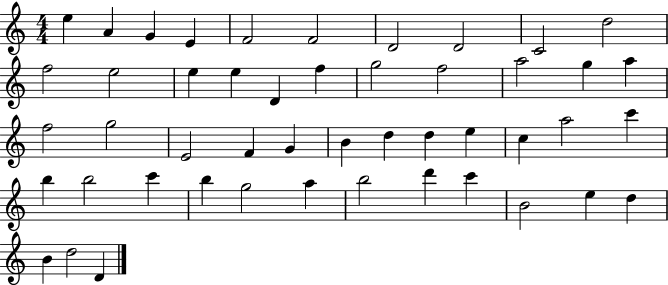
X:1
T:
M:4/4
L:1/8
K:C
e2 A2 G2 E2 | F4 F4 | D4 D4 | C4 d4 |
f4 e4 | e2 e2 D2 f2 | g4 f4 | a4 g2 a2 |
f4 g4 | E4 F2 G2 | B2 d2 d2 e2 | c2 a4 c'2 |
b2 b4 c'2 | b2 g4 a2 | b4 d'2 c'2 | B4 e2 d2 |
B2 d4 D2 |]